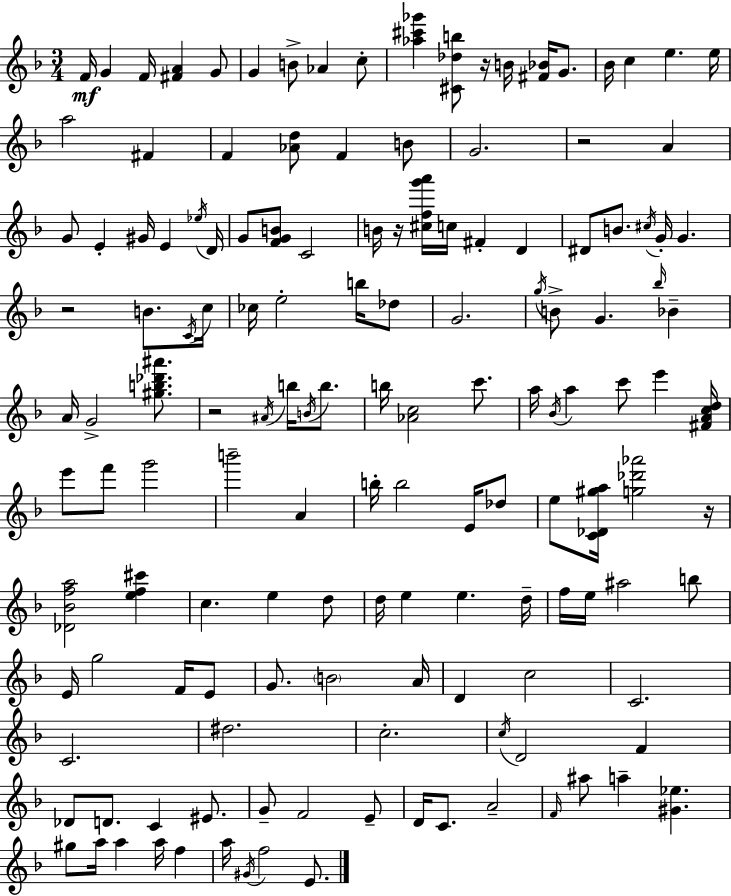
X:1
T:
M:3/4
L:1/8
K:Dm
!mf!F/2 G2 F/2 [^FA]2 G | G2 !accent!=B _A2 .c | [_a^c'_g']2 [^C_d=b] z/2 =B/2 [^F_B]/2 =G3/2 | B/2 c2 e3 e/2 |
a4 ^F2 | F2 [_Ad] F2 =B | G6 | z4 A2 |
G .E2 ^G/2 E2 {/_e/2} D/2 | G [FG=B] C4 | =B/2 z/2 [^cfg'a']/2 =c/2 .^F2 D2 | ^D =B3/2 {/^c/2} .G/2 G3 |
z4 =B3/2 {/C/2} c/2 | _c/2 .e4 =b/2 _d | G6 | {/g/2} !accent!=B G3 {_b/2} !tenuto!_B2 |
A/2 !accent!G4 [^g=b_d'^a']3/2 | z4 {/^A/2} =b/2 {/=B/2} =b3/2 | =b/2 [_Ac]4 c'3/2 | a/2 {/B/2} a2 c' e'2 [^FAcd]/2 |
e' f' g'4 | !tenuto!=b'4 A2 | .=b/2 =b4 E/2 _d | e [C_D^ga]/2 [=g_d'_a']4 z/2 |
[_DBfa]4 [ef^c']2 | c3 e2 d | d/2 e2 e3 !tenuto!d/2 | f/2 e/2 ^a4 =b |
E/2 g4 F/2 E | G3/2 =B4 A/2 | D2 c4 | C6 |
C6 | ^d6 | .c6 | {/c/2} D4 F2 |
_D =D3/2 C2 ^E3/2 | !tenuto!G F4 !tenuto!E | D/2 C3/2 !tenuto!A4 | {F/2} ^a !tenuto!=a2 [^G_e]3 |
^g a/2 a2 a/2 f2 | a/2 {/^G/2} f4 E3/2 |]